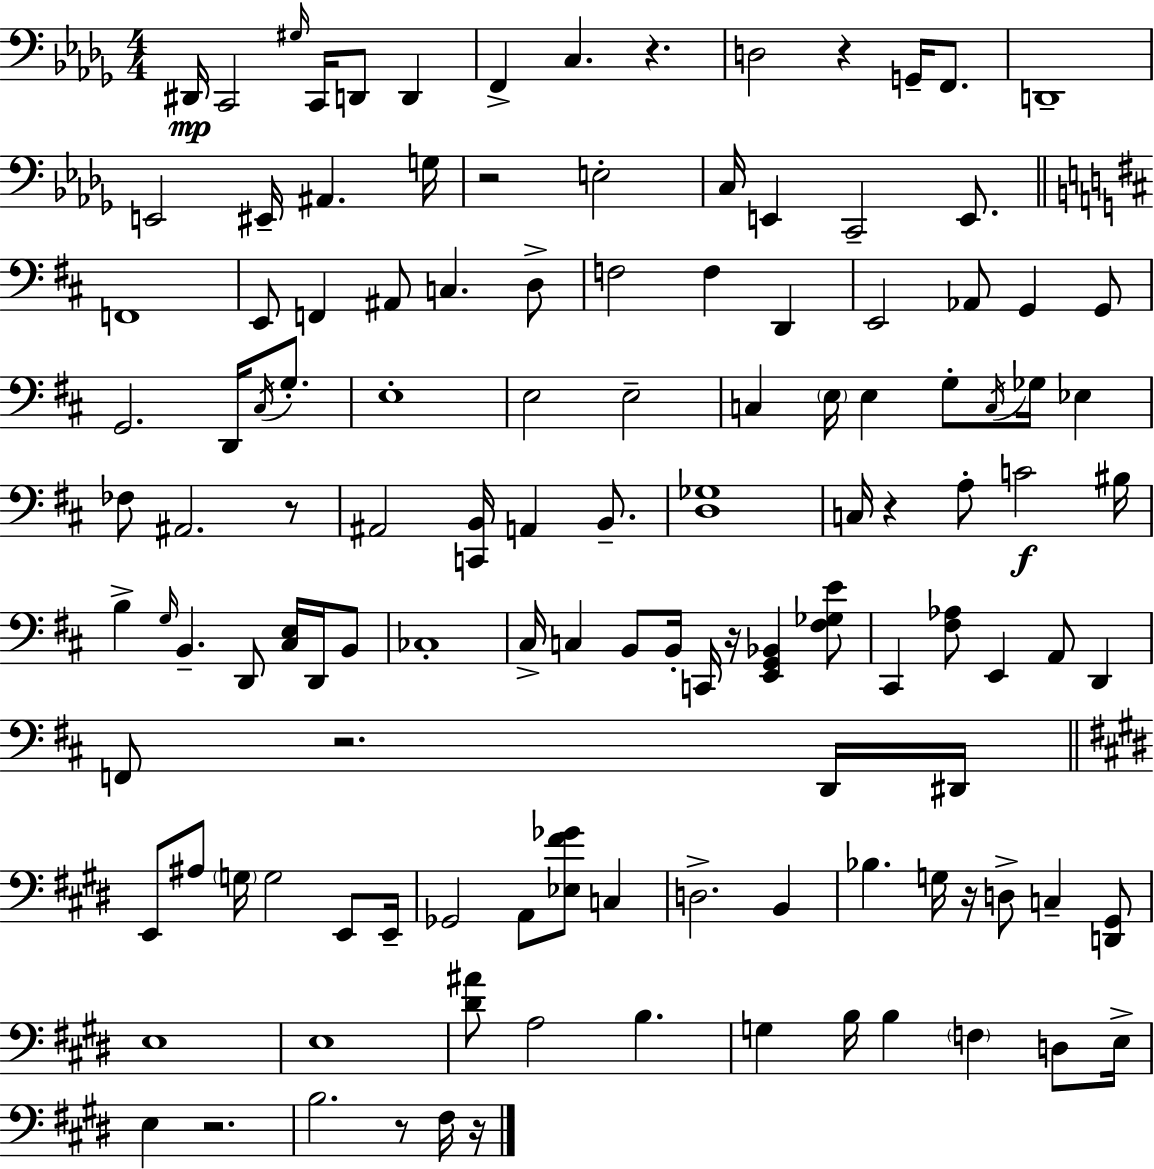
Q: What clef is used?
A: bass